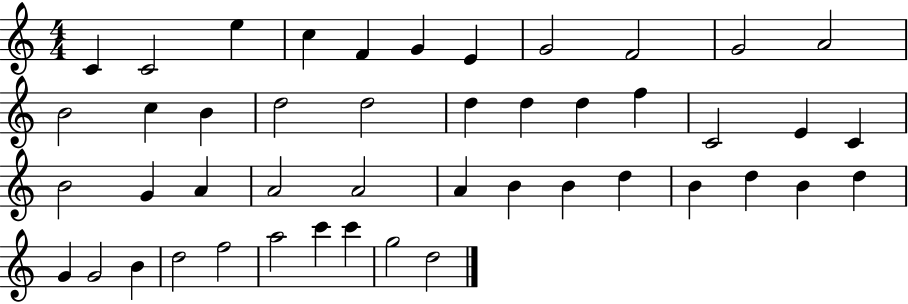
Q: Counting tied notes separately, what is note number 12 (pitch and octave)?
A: B4